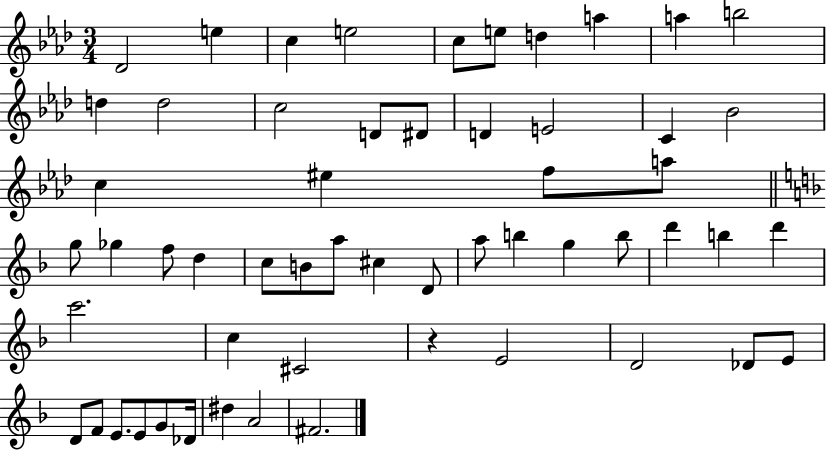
{
  \clef treble
  \numericTimeSignature
  \time 3/4
  \key aes \major
  des'2 e''4 | c''4 e''2 | c''8 e''8 d''4 a''4 | a''4 b''2 | \break d''4 d''2 | c''2 d'8 dis'8 | d'4 e'2 | c'4 bes'2 | \break c''4 eis''4 f''8 a''8 | \bar "||" \break \key f \major g''8 ges''4 f''8 d''4 | c''8 b'8 a''8 cis''4 d'8 | a''8 b''4 g''4 b''8 | d'''4 b''4 d'''4 | \break c'''2. | c''4 cis'2 | r4 e'2 | d'2 des'8 e'8 | \break d'8 f'8 e'8. e'8 g'8 des'16 | dis''4 a'2 | fis'2. | \bar "|."
}